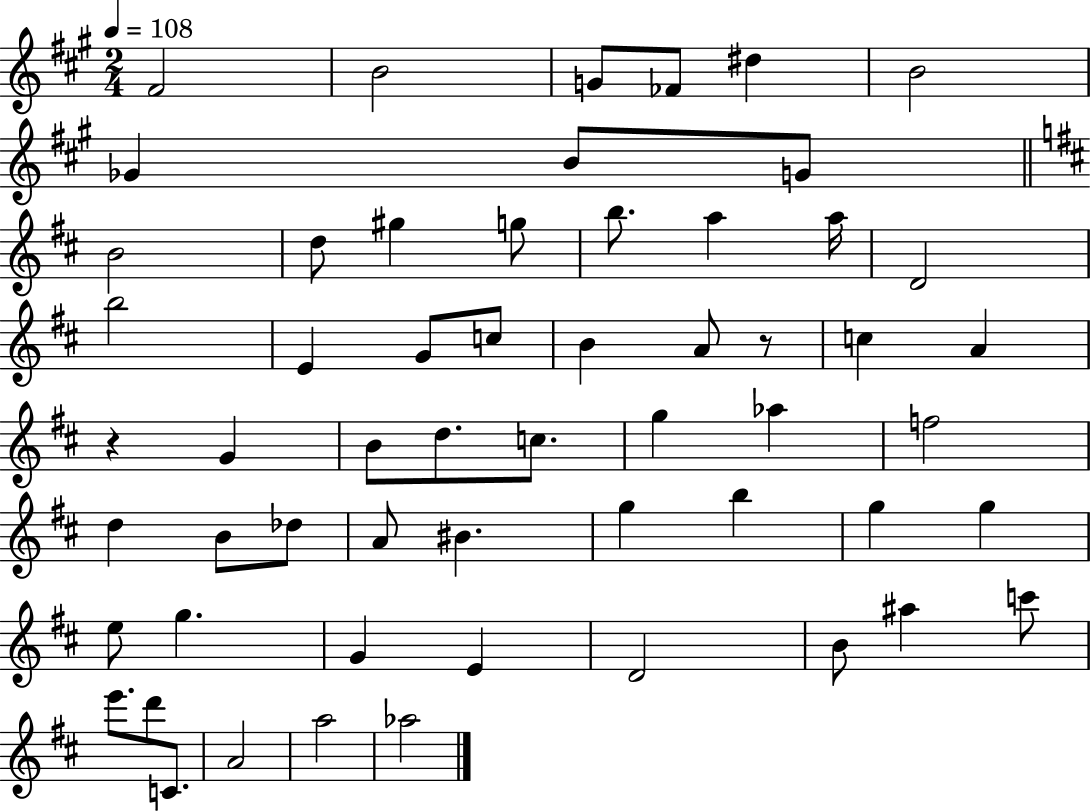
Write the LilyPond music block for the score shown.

{
  \clef treble
  \numericTimeSignature
  \time 2/4
  \key a \major
  \tempo 4 = 108
  fis'2 | b'2 | g'8 fes'8 dis''4 | b'2 | \break ges'4 b'8 g'8 | \bar "||" \break \key b \minor b'2 | d''8 gis''4 g''8 | b''8. a''4 a''16 | d'2 | \break b''2 | e'4 g'8 c''8 | b'4 a'8 r8 | c''4 a'4 | \break r4 g'4 | b'8 d''8. c''8. | g''4 aes''4 | f''2 | \break d''4 b'8 des''8 | a'8 bis'4. | g''4 b''4 | g''4 g''4 | \break e''8 g''4. | g'4 e'4 | d'2 | b'8 ais''4 c'''8 | \break e'''8. d'''8 c'8. | a'2 | a''2 | aes''2 | \break \bar "|."
}